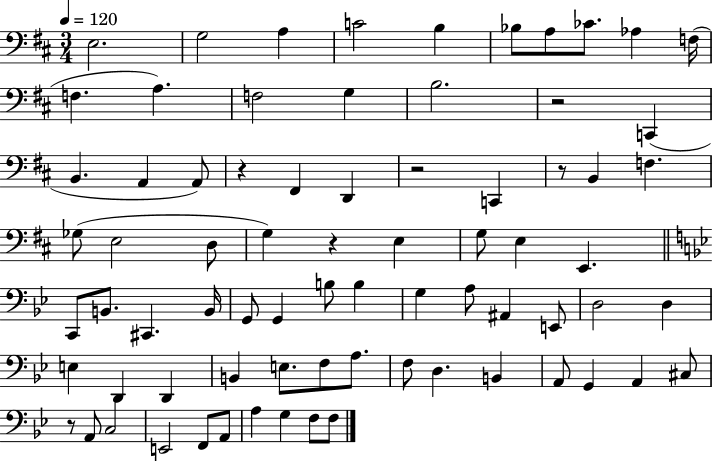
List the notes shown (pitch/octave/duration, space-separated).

E3/h. G3/h A3/q C4/h B3/q Bb3/e A3/e Cb4/e. Ab3/q F3/s F3/q. A3/q. F3/h G3/q B3/h. R/h C2/q B2/q. A2/q A2/e R/q F#2/q D2/q R/h C2/q R/e B2/q F3/q. Gb3/e E3/h D3/e G3/q R/q E3/q G3/e E3/q E2/q. C2/e B2/e. C#2/q. B2/s G2/e G2/q B3/e B3/q G3/q A3/e A#2/q E2/e D3/h D3/q E3/q D2/q D2/q B2/q E3/e. F3/e A3/e. F3/e D3/q. B2/q A2/e G2/q A2/q C#3/e R/e A2/e C3/h E2/h F2/e A2/e A3/q G3/q F3/e F3/e